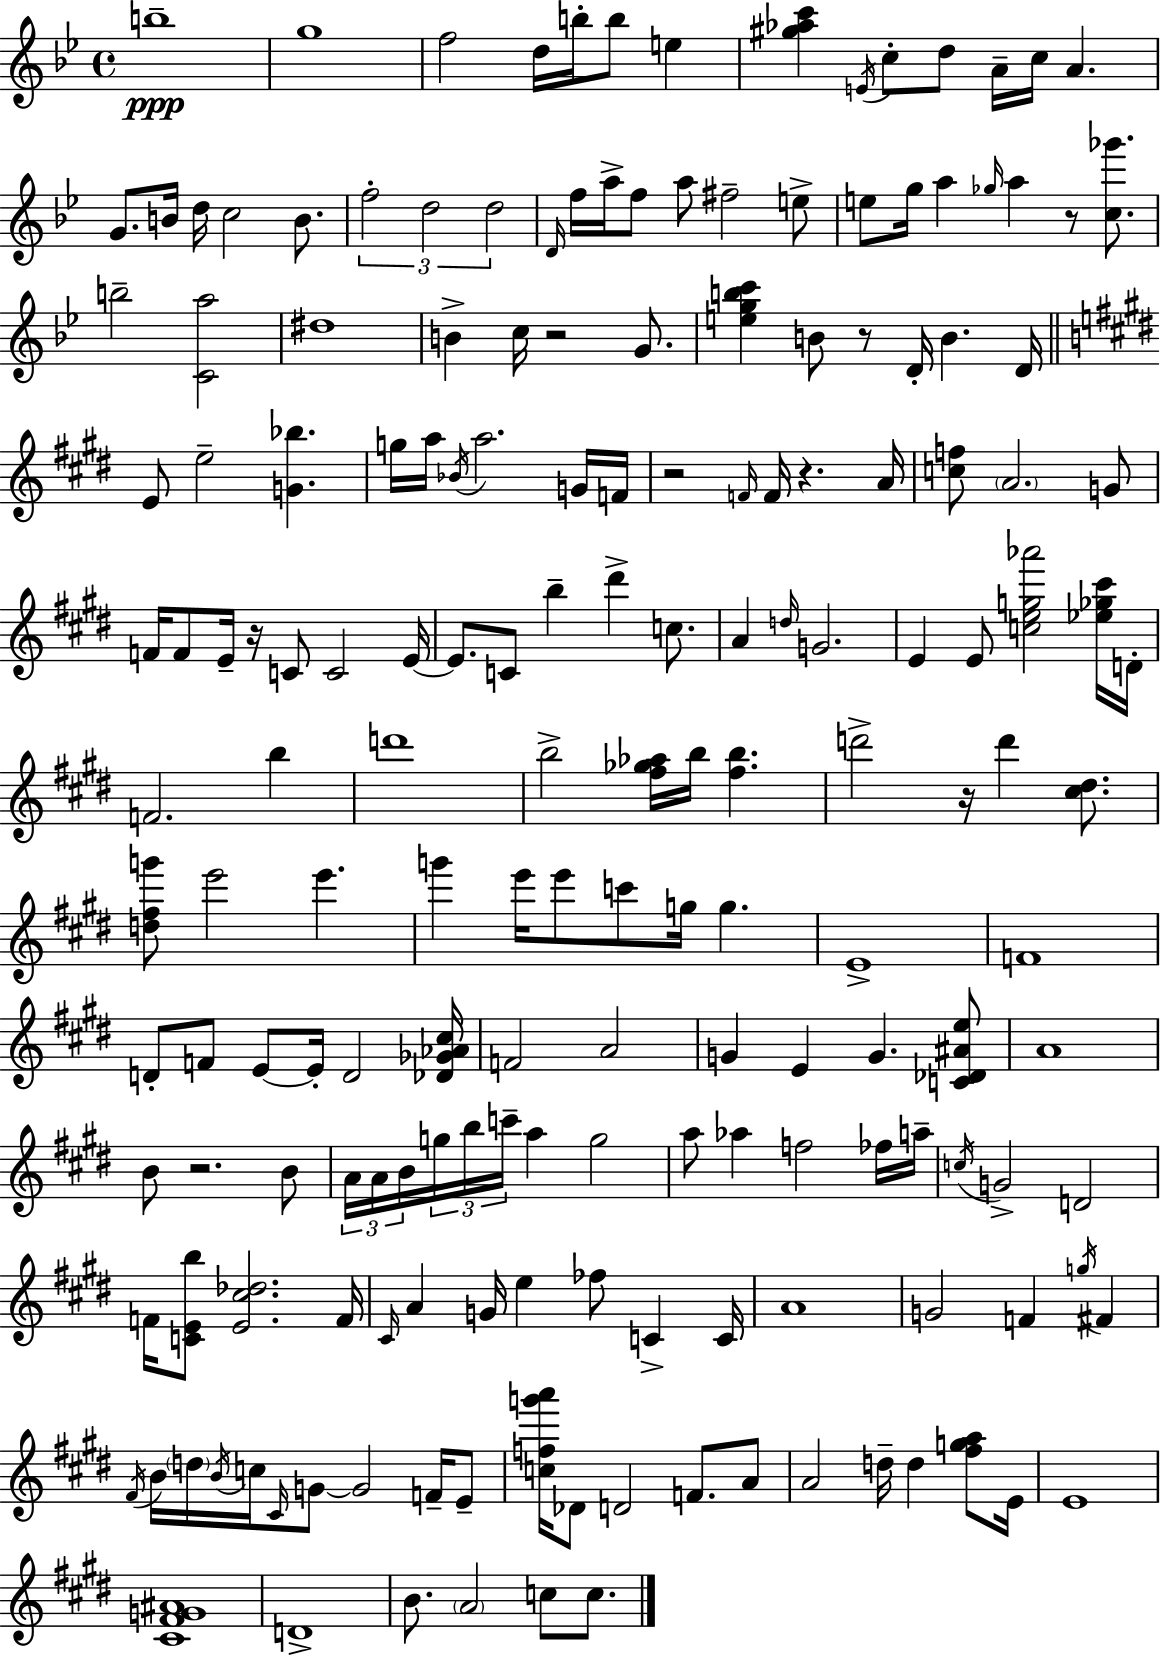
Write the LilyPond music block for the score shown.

{
  \clef treble
  \time 4/4
  \defaultTimeSignature
  \key bes \major
  b''1--\ppp | g''1 | f''2 d''16 b''16-. b''8 e''4 | <gis'' aes'' c'''>4 \acciaccatura { e'16 } c''8-. d''8 a'16-- c''16 a'4. | \break g'8. b'16 d''16 c''2 b'8. | \tuplet 3/2 { f''2-. d''2 d''2 } | \grace { d'16 } f''16 a''16-> f''8 a''8 fis''2-- e''8-> | e''8 g''16 a''4 \grace { ges''16 } a''4 r8 <c'' ges'''>8. | \break b''2-- <c' a''>2 | dis''1 | b'4-> c''16 r2 g'8. | <e'' g'' b'' c'''>4 b'8 r8 d'16-. b'4. d'16 | \break \bar "||" \break \key e \major e'8 e''2-- <g' bes''>4. | g''16 a''16 \acciaccatura { bes'16 } a''2. g'16 f'16 | r2 \grace { f'16 } f'16 r4. a'16 | <c'' f''>8 \parenthesize a'2. g'8 | \break f'16 f'8 e'16-- r16 c'8 c'2 e'16~ | e'8. c'8 b''4-- dis'''4-> c''8. | a'4 \grace { d''16 } g'2. | e'4 e'8 <c'' e'' g'' aes'''>2 <ees'' ges'' cis'''>16 d'16-. | \break f'2. b''4 | d'''1 | b''2-> <fis'' ges'' aes''>16 b''16 <fis'' b''>4. | d'''2-> r16 d'''4 <cis'' dis''>8. | \break <d'' fis'' g'''>8 e'''2 e'''4. | g'''4 e'''16 e'''8 c'''8 g''16 g''4. | e'1-> | f'1 | \break d'8-. f'8 e'8~ e'16-. d'2 <des' ges' aes' cis''>16 | f'2 a'2 | g'4 e'4 g'4. <c' des' ais' e''>8 | a'1 | \break b'8 r2. b'8 | \tuplet 3/2 { a'16 a'16 b'16 } \tuplet 3/2 { g''16 b''16 c'''16-- } a''4 g''2 | a''8 aes''4 f''2 fes''16 a''16-- | \acciaccatura { c''16 } g'2-> d'2 | \break f'16 <c' e' b''>8 <e' cis'' des''>2. f'16 | \grace { cis'16 } a'4 g'16 e''4 fes''8 c'4-> c'16 | a'1 | g'2 f'4 \acciaccatura { g''16 } fis'4 | \break \acciaccatura { fis'16 } b'16 \parenthesize d''16 \acciaccatura { b'16 } c''16 \grace { cis'16 } g'8~ g'2 f'16-- e'8-- | <c'' f'' g''' a'''>16 des'8 d'2 f'8. a'8 | a'2 d''16-- d''4 <fis'' g'' a''>8 e'16 | e'1 | \break <cis' fis' g' ais'>1 | d'1-> | b'8. \parenthesize a'2 c''8 c''8. | \bar "|."
}